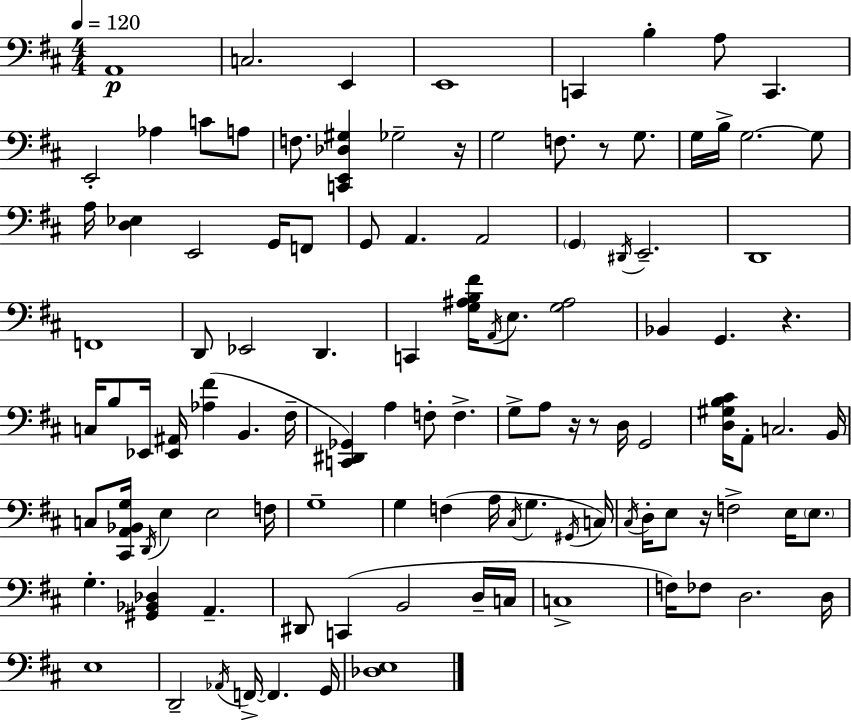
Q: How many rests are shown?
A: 6